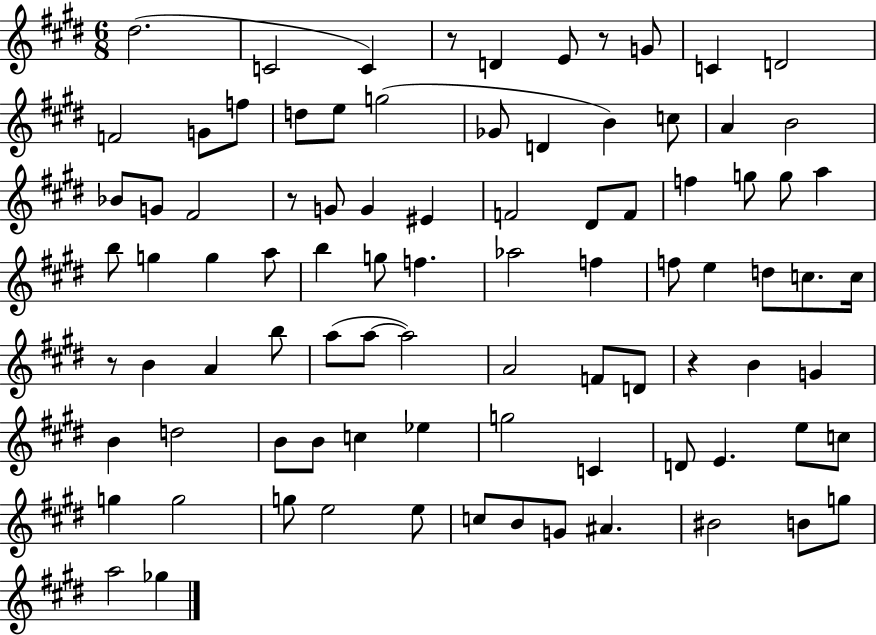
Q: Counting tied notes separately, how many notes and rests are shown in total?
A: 89